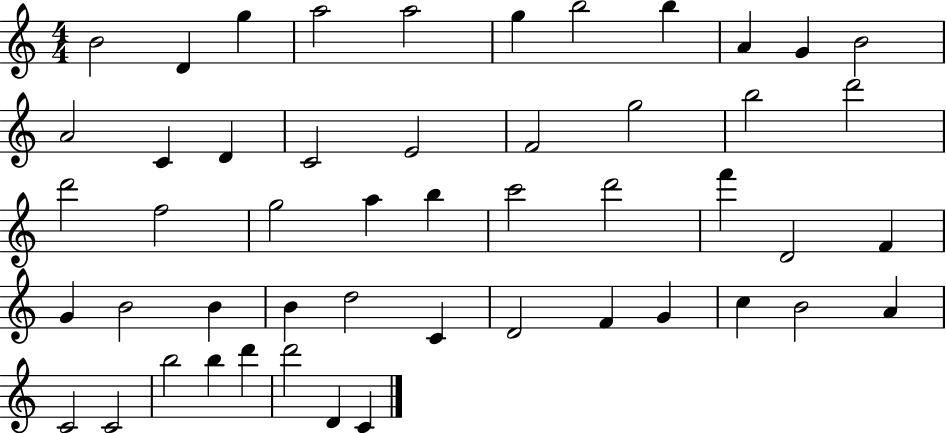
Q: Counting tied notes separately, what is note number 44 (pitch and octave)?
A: C4